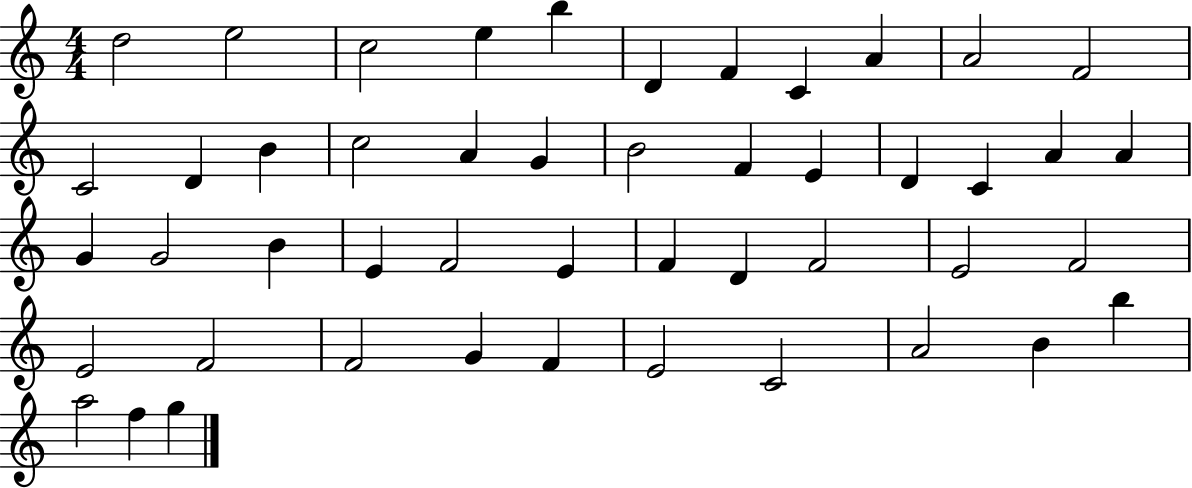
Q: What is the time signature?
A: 4/4